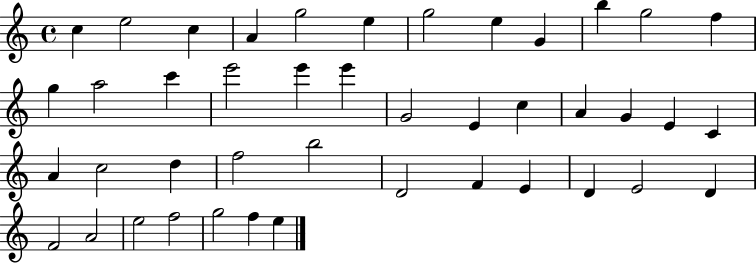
{
  \clef treble
  \time 4/4
  \defaultTimeSignature
  \key c \major
  c''4 e''2 c''4 | a'4 g''2 e''4 | g''2 e''4 g'4 | b''4 g''2 f''4 | \break g''4 a''2 c'''4 | e'''2 e'''4 e'''4 | g'2 e'4 c''4 | a'4 g'4 e'4 c'4 | \break a'4 c''2 d''4 | f''2 b''2 | d'2 f'4 e'4 | d'4 e'2 d'4 | \break f'2 a'2 | e''2 f''2 | g''2 f''4 e''4 | \bar "|."
}